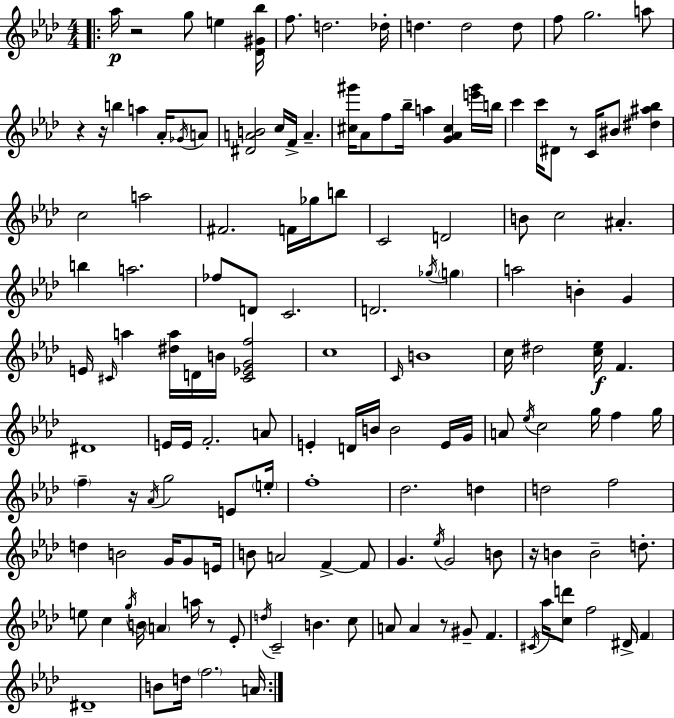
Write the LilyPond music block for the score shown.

{
  \clef treble
  \numericTimeSignature
  \time 4/4
  \key f \minor
  \repeat volta 2 { \bar ".|:" aes''16\p r2 g''8 e''4 <des' gis' bes''>16 | f''8. d''2. des''16-. | d''4. d''2 d''8 | f''8 g''2. a''8 | \break r4 r16 b''4 a''4 aes'16-. \acciaccatura { ges'16 } a'8 | <dis' a' b'>2 c''16 f'16-> a'4.-- | <cis'' gis'''>16 aes'8 f''8 bes''16-- a''4 <g' aes' cis''>4 <e''' gis'''>16 b''16 | c'''4 c'''16 dis'8 r8 c'16 bis'8 <dis'' ais'' bes''>4 | \break c''2 a''2 | fis'2. f'16 ges''16 b''8 | c'2 d'2 | b'8 c''2 ais'4.-. | \break b''4 a''2. | fes''8 d'8 c'2. | d'2. \acciaccatura { ges''16 } \parenthesize g''4 | a''2 b'4-. g'4 | \break e'16 \grace { cis'16 } a''4 <dis'' a''>16 d'16 b'16 <cis' ees' g' f''>2 | c''1 | \grace { c'16 } b'1 | c''16 dis''2 <c'' ees''>16\f f'4. | \break dis'1 | e'16 e'16 f'2.-. a'8 | e'4-. d'16 b'16 b'2 e'16 g'16 | a'8 \acciaccatura { ees''16 } c''2 g''16 f''4 g''16 | \break \parenthesize f''4-- r16 \acciaccatura { aes'16 } g''2 e'8 \parenthesize e''16-. | f''1-. | des''2. d''4 | d''2 f''2 | \break d''4 b'2 g'16 g'8 e'16 | b'8 a'2 f'4->~ f'8 | g'4. \acciaccatura { ees''16 } g'2 b'8 | r16 b'4 b'2-- d''8.-. | \break e''8 c''4 \acciaccatura { g''16 } b'16 \parenthesize a'4 a''16 r8 ees'8-. | \acciaccatura { d''16 } c'2-- b'4. c''8 | a'8 a'4 r8 gis'8-- f'4. | \acciaccatura { cis'16 } aes''16 <c'' d'''>8 f''2 dis'16-> \parenthesize f'4 | \break dis'1-- | b'8 d''16 \parenthesize f''2. a'16 | }
}